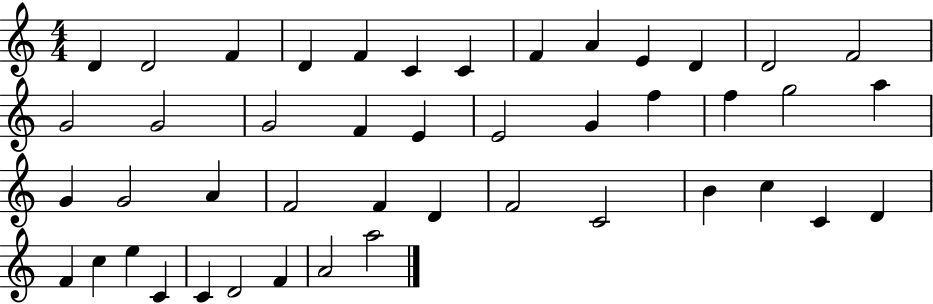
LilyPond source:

{
  \clef treble
  \numericTimeSignature
  \time 4/4
  \key c \major
  d'4 d'2 f'4 | d'4 f'4 c'4 c'4 | f'4 a'4 e'4 d'4 | d'2 f'2 | \break g'2 g'2 | g'2 f'4 e'4 | e'2 g'4 f''4 | f''4 g''2 a''4 | \break g'4 g'2 a'4 | f'2 f'4 d'4 | f'2 c'2 | b'4 c''4 c'4 d'4 | \break f'4 c''4 e''4 c'4 | c'4 d'2 f'4 | a'2 a''2 | \bar "|."
}